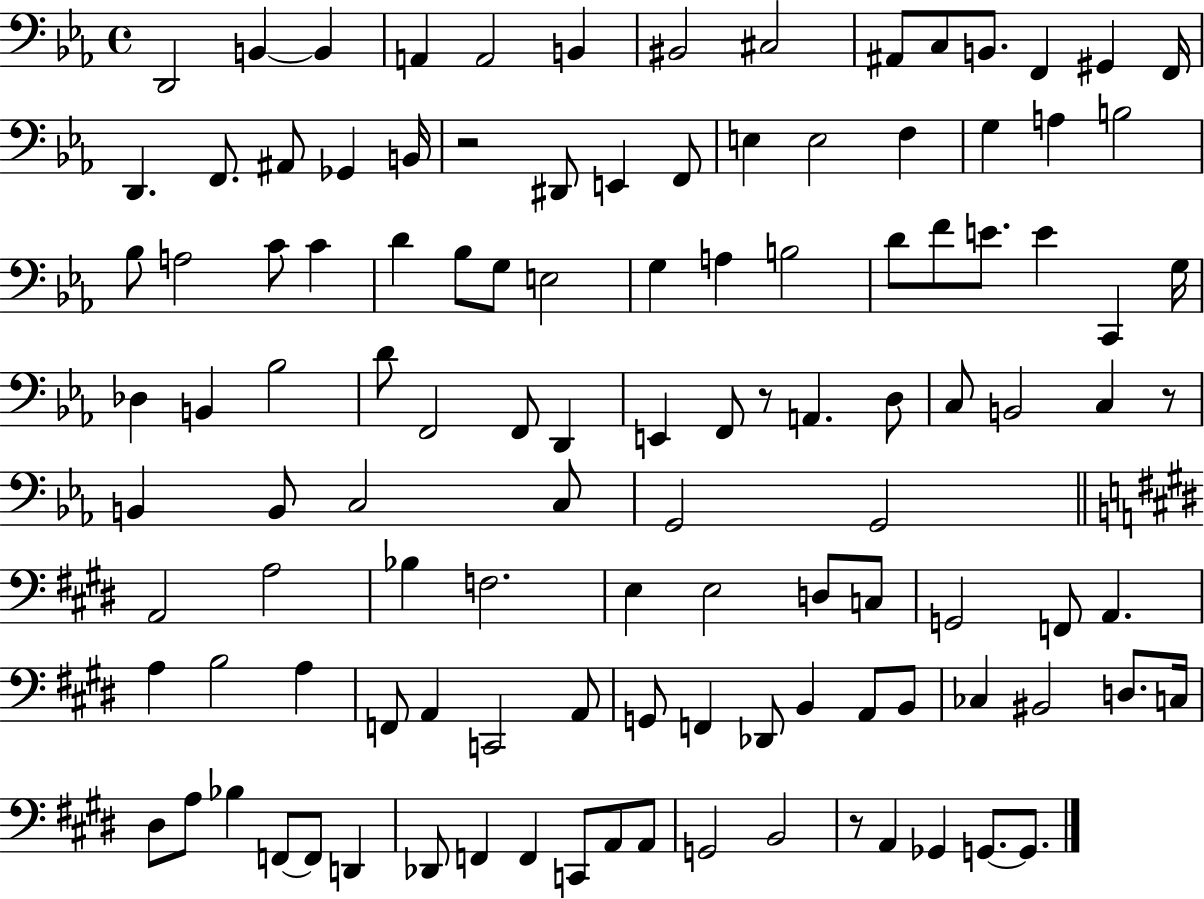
D2/h B2/q B2/q A2/q A2/h B2/q B#2/h C#3/h A#2/e C3/e B2/e. F2/q G#2/q F2/s D2/q. F2/e. A#2/e Gb2/q B2/s R/h D#2/e E2/q F2/e E3/q E3/h F3/q G3/q A3/q B3/h Bb3/e A3/h C4/e C4/q D4/q Bb3/e G3/e E3/h G3/q A3/q B3/h D4/e F4/e E4/e. E4/q C2/q G3/s Db3/q B2/q Bb3/h D4/e F2/h F2/e D2/q E2/q F2/e R/e A2/q. D3/e C3/e B2/h C3/q R/e B2/q B2/e C3/h C3/e G2/h G2/h A2/h A3/h Bb3/q F3/h. E3/q E3/h D3/e C3/e G2/h F2/e A2/q. A3/q B3/h A3/q F2/e A2/q C2/h A2/e G2/e F2/q Db2/e B2/q A2/e B2/e Cb3/q B#2/h D3/e. C3/s D#3/e A3/e Bb3/q F2/e F2/e D2/q Db2/e F2/q F2/q C2/e A2/e A2/e G2/h B2/h R/e A2/q Gb2/q G2/e. G2/e.